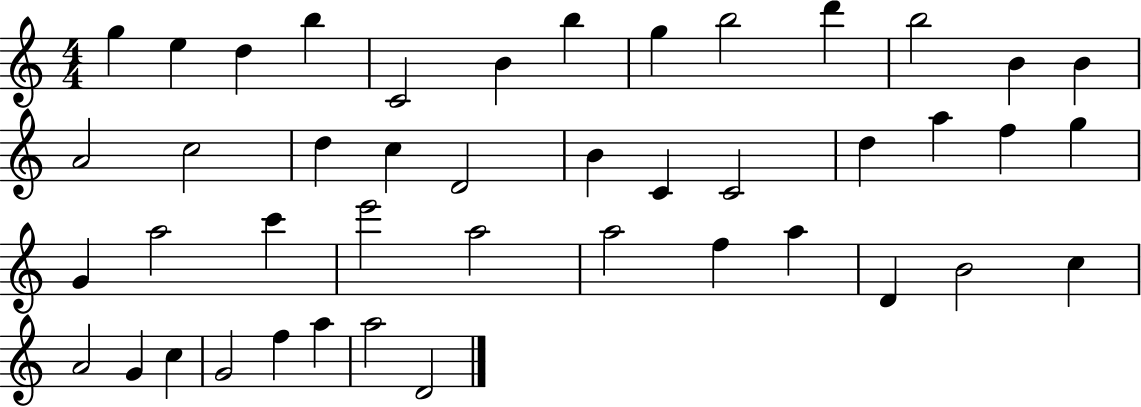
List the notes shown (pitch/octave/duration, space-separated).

G5/q E5/q D5/q B5/q C4/h B4/q B5/q G5/q B5/h D6/q B5/h B4/q B4/q A4/h C5/h D5/q C5/q D4/h B4/q C4/q C4/h D5/q A5/q F5/q G5/q G4/q A5/h C6/q E6/h A5/h A5/h F5/q A5/q D4/q B4/h C5/q A4/h G4/q C5/q G4/h F5/q A5/q A5/h D4/h